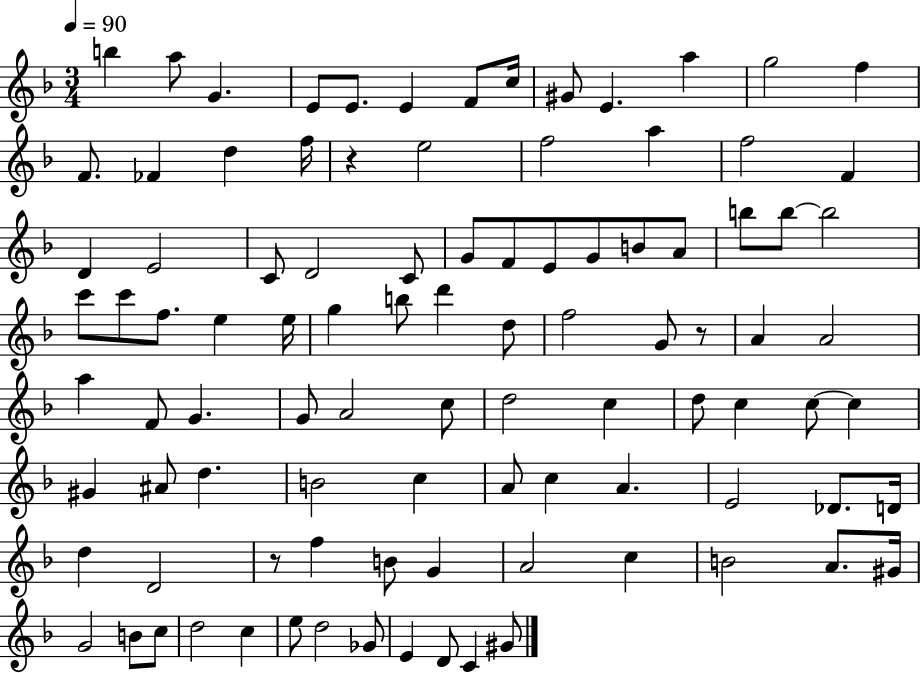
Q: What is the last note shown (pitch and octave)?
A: G#4